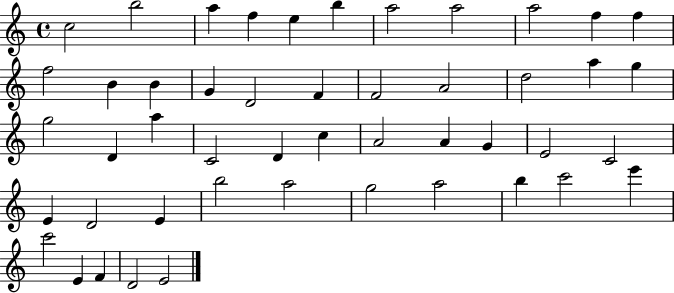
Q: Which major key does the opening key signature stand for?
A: C major